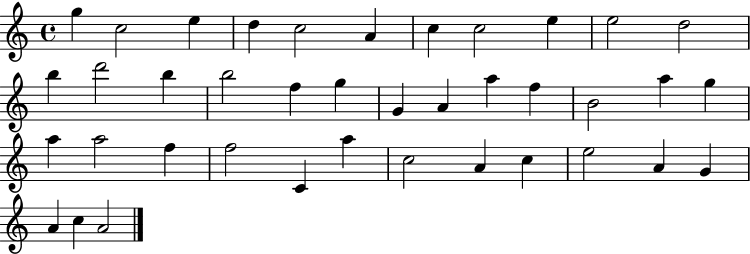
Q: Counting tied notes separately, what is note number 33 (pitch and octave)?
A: C5